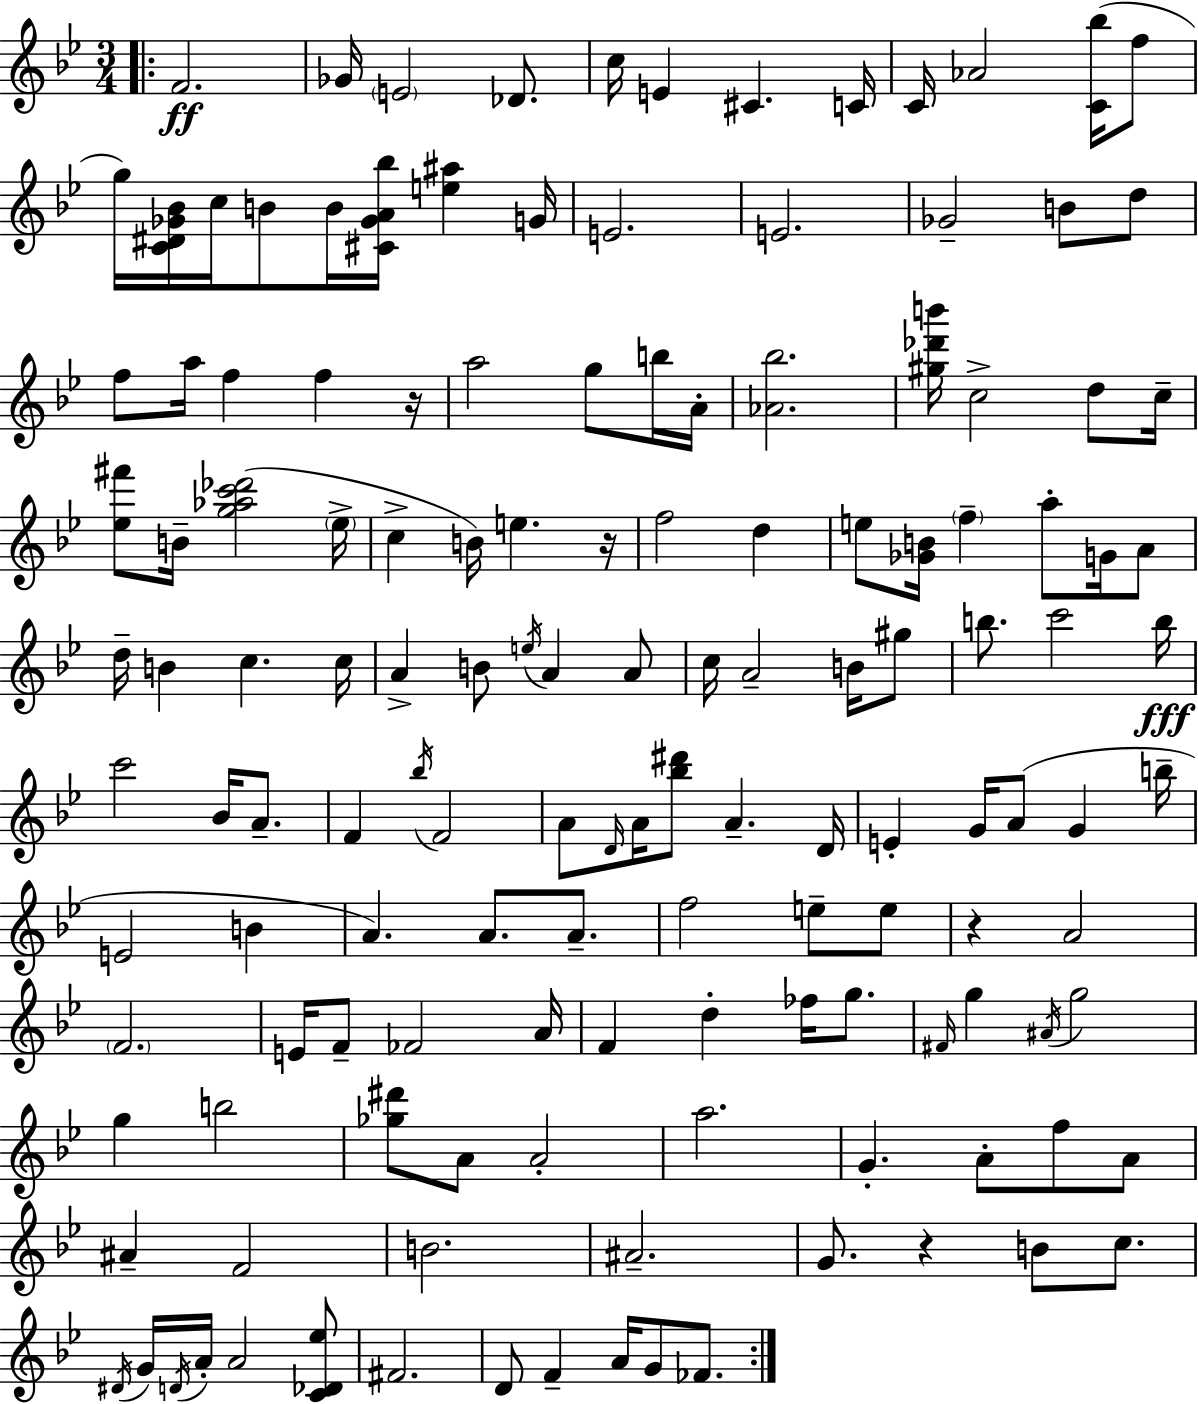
{
  \clef treble
  \numericTimeSignature
  \time 3/4
  \key bes \major
  \repeat volta 2 { \bar ".|:" f'2.\ff | ges'16 \parenthesize e'2 des'8. | c''16 e'4 cis'4. c'16 | c'16 aes'2 <c' bes''>16( f''8 | \break g''16) <c' dis' ges' bes'>16 c''16 b'8 b'16 <cis' ges' a' bes''>16 <e'' ais''>4 g'16 | e'2. | e'2. | ges'2-- b'8 d''8 | \break f''8 a''16 f''4 f''4 r16 | a''2 g''8 b''16 a'16-. | <aes' bes''>2. | <gis'' des''' b'''>16 c''2-> d''8 c''16-- | \break <ees'' fis'''>8 b'16-- <g'' aes'' c''' des'''>2( \parenthesize ees''16-> | c''4-> b'16) e''4. r16 | f''2 d''4 | e''8 <ges' b'>16 \parenthesize f''4-- a''8-. g'16 a'8 | \break d''16-- b'4 c''4. c''16 | a'4-> b'8 \acciaccatura { e''16 } a'4 a'8 | c''16 a'2-- b'16 gis''8 | b''8. c'''2 b''16\fff | \break c'''2 bes'16 a'8.-- | f'4 \acciaccatura { bes''16 } f'2 | a'8 \grace { d'16 } a'16 <bes'' dis'''>8 a'4.-- d'16 | e'4-. g'16 a'8( g'4 b''16-- | \break e'2 b'4 | a'4.) a'8. a'8.-- | f''2 e''8-- e''8 | r4 a'2 | \break \parenthesize f'2. | e'16 f'8-- fes'2 a'16 | f'4 d''4-. fes''16 g''8. | \grace { fis'16 } g''4 \acciaccatura { ais'16 } g''2 | \break g''4 b''2 | <ges'' dis'''>8 a'8 a'2-. | a''2. | g'4.-. a'8-. f''8 a'8 | \break ais'4-- f'2 | b'2. | ais'2.-- | g'8. r4 b'8 c''8. | \break \acciaccatura { dis'16 } g'16 \acciaccatura { d'16 } a'16-. a'2 <c' des' ees''>8 | fis'2. | d'8 f'4-- a'16 g'8 fes'8. | }
}